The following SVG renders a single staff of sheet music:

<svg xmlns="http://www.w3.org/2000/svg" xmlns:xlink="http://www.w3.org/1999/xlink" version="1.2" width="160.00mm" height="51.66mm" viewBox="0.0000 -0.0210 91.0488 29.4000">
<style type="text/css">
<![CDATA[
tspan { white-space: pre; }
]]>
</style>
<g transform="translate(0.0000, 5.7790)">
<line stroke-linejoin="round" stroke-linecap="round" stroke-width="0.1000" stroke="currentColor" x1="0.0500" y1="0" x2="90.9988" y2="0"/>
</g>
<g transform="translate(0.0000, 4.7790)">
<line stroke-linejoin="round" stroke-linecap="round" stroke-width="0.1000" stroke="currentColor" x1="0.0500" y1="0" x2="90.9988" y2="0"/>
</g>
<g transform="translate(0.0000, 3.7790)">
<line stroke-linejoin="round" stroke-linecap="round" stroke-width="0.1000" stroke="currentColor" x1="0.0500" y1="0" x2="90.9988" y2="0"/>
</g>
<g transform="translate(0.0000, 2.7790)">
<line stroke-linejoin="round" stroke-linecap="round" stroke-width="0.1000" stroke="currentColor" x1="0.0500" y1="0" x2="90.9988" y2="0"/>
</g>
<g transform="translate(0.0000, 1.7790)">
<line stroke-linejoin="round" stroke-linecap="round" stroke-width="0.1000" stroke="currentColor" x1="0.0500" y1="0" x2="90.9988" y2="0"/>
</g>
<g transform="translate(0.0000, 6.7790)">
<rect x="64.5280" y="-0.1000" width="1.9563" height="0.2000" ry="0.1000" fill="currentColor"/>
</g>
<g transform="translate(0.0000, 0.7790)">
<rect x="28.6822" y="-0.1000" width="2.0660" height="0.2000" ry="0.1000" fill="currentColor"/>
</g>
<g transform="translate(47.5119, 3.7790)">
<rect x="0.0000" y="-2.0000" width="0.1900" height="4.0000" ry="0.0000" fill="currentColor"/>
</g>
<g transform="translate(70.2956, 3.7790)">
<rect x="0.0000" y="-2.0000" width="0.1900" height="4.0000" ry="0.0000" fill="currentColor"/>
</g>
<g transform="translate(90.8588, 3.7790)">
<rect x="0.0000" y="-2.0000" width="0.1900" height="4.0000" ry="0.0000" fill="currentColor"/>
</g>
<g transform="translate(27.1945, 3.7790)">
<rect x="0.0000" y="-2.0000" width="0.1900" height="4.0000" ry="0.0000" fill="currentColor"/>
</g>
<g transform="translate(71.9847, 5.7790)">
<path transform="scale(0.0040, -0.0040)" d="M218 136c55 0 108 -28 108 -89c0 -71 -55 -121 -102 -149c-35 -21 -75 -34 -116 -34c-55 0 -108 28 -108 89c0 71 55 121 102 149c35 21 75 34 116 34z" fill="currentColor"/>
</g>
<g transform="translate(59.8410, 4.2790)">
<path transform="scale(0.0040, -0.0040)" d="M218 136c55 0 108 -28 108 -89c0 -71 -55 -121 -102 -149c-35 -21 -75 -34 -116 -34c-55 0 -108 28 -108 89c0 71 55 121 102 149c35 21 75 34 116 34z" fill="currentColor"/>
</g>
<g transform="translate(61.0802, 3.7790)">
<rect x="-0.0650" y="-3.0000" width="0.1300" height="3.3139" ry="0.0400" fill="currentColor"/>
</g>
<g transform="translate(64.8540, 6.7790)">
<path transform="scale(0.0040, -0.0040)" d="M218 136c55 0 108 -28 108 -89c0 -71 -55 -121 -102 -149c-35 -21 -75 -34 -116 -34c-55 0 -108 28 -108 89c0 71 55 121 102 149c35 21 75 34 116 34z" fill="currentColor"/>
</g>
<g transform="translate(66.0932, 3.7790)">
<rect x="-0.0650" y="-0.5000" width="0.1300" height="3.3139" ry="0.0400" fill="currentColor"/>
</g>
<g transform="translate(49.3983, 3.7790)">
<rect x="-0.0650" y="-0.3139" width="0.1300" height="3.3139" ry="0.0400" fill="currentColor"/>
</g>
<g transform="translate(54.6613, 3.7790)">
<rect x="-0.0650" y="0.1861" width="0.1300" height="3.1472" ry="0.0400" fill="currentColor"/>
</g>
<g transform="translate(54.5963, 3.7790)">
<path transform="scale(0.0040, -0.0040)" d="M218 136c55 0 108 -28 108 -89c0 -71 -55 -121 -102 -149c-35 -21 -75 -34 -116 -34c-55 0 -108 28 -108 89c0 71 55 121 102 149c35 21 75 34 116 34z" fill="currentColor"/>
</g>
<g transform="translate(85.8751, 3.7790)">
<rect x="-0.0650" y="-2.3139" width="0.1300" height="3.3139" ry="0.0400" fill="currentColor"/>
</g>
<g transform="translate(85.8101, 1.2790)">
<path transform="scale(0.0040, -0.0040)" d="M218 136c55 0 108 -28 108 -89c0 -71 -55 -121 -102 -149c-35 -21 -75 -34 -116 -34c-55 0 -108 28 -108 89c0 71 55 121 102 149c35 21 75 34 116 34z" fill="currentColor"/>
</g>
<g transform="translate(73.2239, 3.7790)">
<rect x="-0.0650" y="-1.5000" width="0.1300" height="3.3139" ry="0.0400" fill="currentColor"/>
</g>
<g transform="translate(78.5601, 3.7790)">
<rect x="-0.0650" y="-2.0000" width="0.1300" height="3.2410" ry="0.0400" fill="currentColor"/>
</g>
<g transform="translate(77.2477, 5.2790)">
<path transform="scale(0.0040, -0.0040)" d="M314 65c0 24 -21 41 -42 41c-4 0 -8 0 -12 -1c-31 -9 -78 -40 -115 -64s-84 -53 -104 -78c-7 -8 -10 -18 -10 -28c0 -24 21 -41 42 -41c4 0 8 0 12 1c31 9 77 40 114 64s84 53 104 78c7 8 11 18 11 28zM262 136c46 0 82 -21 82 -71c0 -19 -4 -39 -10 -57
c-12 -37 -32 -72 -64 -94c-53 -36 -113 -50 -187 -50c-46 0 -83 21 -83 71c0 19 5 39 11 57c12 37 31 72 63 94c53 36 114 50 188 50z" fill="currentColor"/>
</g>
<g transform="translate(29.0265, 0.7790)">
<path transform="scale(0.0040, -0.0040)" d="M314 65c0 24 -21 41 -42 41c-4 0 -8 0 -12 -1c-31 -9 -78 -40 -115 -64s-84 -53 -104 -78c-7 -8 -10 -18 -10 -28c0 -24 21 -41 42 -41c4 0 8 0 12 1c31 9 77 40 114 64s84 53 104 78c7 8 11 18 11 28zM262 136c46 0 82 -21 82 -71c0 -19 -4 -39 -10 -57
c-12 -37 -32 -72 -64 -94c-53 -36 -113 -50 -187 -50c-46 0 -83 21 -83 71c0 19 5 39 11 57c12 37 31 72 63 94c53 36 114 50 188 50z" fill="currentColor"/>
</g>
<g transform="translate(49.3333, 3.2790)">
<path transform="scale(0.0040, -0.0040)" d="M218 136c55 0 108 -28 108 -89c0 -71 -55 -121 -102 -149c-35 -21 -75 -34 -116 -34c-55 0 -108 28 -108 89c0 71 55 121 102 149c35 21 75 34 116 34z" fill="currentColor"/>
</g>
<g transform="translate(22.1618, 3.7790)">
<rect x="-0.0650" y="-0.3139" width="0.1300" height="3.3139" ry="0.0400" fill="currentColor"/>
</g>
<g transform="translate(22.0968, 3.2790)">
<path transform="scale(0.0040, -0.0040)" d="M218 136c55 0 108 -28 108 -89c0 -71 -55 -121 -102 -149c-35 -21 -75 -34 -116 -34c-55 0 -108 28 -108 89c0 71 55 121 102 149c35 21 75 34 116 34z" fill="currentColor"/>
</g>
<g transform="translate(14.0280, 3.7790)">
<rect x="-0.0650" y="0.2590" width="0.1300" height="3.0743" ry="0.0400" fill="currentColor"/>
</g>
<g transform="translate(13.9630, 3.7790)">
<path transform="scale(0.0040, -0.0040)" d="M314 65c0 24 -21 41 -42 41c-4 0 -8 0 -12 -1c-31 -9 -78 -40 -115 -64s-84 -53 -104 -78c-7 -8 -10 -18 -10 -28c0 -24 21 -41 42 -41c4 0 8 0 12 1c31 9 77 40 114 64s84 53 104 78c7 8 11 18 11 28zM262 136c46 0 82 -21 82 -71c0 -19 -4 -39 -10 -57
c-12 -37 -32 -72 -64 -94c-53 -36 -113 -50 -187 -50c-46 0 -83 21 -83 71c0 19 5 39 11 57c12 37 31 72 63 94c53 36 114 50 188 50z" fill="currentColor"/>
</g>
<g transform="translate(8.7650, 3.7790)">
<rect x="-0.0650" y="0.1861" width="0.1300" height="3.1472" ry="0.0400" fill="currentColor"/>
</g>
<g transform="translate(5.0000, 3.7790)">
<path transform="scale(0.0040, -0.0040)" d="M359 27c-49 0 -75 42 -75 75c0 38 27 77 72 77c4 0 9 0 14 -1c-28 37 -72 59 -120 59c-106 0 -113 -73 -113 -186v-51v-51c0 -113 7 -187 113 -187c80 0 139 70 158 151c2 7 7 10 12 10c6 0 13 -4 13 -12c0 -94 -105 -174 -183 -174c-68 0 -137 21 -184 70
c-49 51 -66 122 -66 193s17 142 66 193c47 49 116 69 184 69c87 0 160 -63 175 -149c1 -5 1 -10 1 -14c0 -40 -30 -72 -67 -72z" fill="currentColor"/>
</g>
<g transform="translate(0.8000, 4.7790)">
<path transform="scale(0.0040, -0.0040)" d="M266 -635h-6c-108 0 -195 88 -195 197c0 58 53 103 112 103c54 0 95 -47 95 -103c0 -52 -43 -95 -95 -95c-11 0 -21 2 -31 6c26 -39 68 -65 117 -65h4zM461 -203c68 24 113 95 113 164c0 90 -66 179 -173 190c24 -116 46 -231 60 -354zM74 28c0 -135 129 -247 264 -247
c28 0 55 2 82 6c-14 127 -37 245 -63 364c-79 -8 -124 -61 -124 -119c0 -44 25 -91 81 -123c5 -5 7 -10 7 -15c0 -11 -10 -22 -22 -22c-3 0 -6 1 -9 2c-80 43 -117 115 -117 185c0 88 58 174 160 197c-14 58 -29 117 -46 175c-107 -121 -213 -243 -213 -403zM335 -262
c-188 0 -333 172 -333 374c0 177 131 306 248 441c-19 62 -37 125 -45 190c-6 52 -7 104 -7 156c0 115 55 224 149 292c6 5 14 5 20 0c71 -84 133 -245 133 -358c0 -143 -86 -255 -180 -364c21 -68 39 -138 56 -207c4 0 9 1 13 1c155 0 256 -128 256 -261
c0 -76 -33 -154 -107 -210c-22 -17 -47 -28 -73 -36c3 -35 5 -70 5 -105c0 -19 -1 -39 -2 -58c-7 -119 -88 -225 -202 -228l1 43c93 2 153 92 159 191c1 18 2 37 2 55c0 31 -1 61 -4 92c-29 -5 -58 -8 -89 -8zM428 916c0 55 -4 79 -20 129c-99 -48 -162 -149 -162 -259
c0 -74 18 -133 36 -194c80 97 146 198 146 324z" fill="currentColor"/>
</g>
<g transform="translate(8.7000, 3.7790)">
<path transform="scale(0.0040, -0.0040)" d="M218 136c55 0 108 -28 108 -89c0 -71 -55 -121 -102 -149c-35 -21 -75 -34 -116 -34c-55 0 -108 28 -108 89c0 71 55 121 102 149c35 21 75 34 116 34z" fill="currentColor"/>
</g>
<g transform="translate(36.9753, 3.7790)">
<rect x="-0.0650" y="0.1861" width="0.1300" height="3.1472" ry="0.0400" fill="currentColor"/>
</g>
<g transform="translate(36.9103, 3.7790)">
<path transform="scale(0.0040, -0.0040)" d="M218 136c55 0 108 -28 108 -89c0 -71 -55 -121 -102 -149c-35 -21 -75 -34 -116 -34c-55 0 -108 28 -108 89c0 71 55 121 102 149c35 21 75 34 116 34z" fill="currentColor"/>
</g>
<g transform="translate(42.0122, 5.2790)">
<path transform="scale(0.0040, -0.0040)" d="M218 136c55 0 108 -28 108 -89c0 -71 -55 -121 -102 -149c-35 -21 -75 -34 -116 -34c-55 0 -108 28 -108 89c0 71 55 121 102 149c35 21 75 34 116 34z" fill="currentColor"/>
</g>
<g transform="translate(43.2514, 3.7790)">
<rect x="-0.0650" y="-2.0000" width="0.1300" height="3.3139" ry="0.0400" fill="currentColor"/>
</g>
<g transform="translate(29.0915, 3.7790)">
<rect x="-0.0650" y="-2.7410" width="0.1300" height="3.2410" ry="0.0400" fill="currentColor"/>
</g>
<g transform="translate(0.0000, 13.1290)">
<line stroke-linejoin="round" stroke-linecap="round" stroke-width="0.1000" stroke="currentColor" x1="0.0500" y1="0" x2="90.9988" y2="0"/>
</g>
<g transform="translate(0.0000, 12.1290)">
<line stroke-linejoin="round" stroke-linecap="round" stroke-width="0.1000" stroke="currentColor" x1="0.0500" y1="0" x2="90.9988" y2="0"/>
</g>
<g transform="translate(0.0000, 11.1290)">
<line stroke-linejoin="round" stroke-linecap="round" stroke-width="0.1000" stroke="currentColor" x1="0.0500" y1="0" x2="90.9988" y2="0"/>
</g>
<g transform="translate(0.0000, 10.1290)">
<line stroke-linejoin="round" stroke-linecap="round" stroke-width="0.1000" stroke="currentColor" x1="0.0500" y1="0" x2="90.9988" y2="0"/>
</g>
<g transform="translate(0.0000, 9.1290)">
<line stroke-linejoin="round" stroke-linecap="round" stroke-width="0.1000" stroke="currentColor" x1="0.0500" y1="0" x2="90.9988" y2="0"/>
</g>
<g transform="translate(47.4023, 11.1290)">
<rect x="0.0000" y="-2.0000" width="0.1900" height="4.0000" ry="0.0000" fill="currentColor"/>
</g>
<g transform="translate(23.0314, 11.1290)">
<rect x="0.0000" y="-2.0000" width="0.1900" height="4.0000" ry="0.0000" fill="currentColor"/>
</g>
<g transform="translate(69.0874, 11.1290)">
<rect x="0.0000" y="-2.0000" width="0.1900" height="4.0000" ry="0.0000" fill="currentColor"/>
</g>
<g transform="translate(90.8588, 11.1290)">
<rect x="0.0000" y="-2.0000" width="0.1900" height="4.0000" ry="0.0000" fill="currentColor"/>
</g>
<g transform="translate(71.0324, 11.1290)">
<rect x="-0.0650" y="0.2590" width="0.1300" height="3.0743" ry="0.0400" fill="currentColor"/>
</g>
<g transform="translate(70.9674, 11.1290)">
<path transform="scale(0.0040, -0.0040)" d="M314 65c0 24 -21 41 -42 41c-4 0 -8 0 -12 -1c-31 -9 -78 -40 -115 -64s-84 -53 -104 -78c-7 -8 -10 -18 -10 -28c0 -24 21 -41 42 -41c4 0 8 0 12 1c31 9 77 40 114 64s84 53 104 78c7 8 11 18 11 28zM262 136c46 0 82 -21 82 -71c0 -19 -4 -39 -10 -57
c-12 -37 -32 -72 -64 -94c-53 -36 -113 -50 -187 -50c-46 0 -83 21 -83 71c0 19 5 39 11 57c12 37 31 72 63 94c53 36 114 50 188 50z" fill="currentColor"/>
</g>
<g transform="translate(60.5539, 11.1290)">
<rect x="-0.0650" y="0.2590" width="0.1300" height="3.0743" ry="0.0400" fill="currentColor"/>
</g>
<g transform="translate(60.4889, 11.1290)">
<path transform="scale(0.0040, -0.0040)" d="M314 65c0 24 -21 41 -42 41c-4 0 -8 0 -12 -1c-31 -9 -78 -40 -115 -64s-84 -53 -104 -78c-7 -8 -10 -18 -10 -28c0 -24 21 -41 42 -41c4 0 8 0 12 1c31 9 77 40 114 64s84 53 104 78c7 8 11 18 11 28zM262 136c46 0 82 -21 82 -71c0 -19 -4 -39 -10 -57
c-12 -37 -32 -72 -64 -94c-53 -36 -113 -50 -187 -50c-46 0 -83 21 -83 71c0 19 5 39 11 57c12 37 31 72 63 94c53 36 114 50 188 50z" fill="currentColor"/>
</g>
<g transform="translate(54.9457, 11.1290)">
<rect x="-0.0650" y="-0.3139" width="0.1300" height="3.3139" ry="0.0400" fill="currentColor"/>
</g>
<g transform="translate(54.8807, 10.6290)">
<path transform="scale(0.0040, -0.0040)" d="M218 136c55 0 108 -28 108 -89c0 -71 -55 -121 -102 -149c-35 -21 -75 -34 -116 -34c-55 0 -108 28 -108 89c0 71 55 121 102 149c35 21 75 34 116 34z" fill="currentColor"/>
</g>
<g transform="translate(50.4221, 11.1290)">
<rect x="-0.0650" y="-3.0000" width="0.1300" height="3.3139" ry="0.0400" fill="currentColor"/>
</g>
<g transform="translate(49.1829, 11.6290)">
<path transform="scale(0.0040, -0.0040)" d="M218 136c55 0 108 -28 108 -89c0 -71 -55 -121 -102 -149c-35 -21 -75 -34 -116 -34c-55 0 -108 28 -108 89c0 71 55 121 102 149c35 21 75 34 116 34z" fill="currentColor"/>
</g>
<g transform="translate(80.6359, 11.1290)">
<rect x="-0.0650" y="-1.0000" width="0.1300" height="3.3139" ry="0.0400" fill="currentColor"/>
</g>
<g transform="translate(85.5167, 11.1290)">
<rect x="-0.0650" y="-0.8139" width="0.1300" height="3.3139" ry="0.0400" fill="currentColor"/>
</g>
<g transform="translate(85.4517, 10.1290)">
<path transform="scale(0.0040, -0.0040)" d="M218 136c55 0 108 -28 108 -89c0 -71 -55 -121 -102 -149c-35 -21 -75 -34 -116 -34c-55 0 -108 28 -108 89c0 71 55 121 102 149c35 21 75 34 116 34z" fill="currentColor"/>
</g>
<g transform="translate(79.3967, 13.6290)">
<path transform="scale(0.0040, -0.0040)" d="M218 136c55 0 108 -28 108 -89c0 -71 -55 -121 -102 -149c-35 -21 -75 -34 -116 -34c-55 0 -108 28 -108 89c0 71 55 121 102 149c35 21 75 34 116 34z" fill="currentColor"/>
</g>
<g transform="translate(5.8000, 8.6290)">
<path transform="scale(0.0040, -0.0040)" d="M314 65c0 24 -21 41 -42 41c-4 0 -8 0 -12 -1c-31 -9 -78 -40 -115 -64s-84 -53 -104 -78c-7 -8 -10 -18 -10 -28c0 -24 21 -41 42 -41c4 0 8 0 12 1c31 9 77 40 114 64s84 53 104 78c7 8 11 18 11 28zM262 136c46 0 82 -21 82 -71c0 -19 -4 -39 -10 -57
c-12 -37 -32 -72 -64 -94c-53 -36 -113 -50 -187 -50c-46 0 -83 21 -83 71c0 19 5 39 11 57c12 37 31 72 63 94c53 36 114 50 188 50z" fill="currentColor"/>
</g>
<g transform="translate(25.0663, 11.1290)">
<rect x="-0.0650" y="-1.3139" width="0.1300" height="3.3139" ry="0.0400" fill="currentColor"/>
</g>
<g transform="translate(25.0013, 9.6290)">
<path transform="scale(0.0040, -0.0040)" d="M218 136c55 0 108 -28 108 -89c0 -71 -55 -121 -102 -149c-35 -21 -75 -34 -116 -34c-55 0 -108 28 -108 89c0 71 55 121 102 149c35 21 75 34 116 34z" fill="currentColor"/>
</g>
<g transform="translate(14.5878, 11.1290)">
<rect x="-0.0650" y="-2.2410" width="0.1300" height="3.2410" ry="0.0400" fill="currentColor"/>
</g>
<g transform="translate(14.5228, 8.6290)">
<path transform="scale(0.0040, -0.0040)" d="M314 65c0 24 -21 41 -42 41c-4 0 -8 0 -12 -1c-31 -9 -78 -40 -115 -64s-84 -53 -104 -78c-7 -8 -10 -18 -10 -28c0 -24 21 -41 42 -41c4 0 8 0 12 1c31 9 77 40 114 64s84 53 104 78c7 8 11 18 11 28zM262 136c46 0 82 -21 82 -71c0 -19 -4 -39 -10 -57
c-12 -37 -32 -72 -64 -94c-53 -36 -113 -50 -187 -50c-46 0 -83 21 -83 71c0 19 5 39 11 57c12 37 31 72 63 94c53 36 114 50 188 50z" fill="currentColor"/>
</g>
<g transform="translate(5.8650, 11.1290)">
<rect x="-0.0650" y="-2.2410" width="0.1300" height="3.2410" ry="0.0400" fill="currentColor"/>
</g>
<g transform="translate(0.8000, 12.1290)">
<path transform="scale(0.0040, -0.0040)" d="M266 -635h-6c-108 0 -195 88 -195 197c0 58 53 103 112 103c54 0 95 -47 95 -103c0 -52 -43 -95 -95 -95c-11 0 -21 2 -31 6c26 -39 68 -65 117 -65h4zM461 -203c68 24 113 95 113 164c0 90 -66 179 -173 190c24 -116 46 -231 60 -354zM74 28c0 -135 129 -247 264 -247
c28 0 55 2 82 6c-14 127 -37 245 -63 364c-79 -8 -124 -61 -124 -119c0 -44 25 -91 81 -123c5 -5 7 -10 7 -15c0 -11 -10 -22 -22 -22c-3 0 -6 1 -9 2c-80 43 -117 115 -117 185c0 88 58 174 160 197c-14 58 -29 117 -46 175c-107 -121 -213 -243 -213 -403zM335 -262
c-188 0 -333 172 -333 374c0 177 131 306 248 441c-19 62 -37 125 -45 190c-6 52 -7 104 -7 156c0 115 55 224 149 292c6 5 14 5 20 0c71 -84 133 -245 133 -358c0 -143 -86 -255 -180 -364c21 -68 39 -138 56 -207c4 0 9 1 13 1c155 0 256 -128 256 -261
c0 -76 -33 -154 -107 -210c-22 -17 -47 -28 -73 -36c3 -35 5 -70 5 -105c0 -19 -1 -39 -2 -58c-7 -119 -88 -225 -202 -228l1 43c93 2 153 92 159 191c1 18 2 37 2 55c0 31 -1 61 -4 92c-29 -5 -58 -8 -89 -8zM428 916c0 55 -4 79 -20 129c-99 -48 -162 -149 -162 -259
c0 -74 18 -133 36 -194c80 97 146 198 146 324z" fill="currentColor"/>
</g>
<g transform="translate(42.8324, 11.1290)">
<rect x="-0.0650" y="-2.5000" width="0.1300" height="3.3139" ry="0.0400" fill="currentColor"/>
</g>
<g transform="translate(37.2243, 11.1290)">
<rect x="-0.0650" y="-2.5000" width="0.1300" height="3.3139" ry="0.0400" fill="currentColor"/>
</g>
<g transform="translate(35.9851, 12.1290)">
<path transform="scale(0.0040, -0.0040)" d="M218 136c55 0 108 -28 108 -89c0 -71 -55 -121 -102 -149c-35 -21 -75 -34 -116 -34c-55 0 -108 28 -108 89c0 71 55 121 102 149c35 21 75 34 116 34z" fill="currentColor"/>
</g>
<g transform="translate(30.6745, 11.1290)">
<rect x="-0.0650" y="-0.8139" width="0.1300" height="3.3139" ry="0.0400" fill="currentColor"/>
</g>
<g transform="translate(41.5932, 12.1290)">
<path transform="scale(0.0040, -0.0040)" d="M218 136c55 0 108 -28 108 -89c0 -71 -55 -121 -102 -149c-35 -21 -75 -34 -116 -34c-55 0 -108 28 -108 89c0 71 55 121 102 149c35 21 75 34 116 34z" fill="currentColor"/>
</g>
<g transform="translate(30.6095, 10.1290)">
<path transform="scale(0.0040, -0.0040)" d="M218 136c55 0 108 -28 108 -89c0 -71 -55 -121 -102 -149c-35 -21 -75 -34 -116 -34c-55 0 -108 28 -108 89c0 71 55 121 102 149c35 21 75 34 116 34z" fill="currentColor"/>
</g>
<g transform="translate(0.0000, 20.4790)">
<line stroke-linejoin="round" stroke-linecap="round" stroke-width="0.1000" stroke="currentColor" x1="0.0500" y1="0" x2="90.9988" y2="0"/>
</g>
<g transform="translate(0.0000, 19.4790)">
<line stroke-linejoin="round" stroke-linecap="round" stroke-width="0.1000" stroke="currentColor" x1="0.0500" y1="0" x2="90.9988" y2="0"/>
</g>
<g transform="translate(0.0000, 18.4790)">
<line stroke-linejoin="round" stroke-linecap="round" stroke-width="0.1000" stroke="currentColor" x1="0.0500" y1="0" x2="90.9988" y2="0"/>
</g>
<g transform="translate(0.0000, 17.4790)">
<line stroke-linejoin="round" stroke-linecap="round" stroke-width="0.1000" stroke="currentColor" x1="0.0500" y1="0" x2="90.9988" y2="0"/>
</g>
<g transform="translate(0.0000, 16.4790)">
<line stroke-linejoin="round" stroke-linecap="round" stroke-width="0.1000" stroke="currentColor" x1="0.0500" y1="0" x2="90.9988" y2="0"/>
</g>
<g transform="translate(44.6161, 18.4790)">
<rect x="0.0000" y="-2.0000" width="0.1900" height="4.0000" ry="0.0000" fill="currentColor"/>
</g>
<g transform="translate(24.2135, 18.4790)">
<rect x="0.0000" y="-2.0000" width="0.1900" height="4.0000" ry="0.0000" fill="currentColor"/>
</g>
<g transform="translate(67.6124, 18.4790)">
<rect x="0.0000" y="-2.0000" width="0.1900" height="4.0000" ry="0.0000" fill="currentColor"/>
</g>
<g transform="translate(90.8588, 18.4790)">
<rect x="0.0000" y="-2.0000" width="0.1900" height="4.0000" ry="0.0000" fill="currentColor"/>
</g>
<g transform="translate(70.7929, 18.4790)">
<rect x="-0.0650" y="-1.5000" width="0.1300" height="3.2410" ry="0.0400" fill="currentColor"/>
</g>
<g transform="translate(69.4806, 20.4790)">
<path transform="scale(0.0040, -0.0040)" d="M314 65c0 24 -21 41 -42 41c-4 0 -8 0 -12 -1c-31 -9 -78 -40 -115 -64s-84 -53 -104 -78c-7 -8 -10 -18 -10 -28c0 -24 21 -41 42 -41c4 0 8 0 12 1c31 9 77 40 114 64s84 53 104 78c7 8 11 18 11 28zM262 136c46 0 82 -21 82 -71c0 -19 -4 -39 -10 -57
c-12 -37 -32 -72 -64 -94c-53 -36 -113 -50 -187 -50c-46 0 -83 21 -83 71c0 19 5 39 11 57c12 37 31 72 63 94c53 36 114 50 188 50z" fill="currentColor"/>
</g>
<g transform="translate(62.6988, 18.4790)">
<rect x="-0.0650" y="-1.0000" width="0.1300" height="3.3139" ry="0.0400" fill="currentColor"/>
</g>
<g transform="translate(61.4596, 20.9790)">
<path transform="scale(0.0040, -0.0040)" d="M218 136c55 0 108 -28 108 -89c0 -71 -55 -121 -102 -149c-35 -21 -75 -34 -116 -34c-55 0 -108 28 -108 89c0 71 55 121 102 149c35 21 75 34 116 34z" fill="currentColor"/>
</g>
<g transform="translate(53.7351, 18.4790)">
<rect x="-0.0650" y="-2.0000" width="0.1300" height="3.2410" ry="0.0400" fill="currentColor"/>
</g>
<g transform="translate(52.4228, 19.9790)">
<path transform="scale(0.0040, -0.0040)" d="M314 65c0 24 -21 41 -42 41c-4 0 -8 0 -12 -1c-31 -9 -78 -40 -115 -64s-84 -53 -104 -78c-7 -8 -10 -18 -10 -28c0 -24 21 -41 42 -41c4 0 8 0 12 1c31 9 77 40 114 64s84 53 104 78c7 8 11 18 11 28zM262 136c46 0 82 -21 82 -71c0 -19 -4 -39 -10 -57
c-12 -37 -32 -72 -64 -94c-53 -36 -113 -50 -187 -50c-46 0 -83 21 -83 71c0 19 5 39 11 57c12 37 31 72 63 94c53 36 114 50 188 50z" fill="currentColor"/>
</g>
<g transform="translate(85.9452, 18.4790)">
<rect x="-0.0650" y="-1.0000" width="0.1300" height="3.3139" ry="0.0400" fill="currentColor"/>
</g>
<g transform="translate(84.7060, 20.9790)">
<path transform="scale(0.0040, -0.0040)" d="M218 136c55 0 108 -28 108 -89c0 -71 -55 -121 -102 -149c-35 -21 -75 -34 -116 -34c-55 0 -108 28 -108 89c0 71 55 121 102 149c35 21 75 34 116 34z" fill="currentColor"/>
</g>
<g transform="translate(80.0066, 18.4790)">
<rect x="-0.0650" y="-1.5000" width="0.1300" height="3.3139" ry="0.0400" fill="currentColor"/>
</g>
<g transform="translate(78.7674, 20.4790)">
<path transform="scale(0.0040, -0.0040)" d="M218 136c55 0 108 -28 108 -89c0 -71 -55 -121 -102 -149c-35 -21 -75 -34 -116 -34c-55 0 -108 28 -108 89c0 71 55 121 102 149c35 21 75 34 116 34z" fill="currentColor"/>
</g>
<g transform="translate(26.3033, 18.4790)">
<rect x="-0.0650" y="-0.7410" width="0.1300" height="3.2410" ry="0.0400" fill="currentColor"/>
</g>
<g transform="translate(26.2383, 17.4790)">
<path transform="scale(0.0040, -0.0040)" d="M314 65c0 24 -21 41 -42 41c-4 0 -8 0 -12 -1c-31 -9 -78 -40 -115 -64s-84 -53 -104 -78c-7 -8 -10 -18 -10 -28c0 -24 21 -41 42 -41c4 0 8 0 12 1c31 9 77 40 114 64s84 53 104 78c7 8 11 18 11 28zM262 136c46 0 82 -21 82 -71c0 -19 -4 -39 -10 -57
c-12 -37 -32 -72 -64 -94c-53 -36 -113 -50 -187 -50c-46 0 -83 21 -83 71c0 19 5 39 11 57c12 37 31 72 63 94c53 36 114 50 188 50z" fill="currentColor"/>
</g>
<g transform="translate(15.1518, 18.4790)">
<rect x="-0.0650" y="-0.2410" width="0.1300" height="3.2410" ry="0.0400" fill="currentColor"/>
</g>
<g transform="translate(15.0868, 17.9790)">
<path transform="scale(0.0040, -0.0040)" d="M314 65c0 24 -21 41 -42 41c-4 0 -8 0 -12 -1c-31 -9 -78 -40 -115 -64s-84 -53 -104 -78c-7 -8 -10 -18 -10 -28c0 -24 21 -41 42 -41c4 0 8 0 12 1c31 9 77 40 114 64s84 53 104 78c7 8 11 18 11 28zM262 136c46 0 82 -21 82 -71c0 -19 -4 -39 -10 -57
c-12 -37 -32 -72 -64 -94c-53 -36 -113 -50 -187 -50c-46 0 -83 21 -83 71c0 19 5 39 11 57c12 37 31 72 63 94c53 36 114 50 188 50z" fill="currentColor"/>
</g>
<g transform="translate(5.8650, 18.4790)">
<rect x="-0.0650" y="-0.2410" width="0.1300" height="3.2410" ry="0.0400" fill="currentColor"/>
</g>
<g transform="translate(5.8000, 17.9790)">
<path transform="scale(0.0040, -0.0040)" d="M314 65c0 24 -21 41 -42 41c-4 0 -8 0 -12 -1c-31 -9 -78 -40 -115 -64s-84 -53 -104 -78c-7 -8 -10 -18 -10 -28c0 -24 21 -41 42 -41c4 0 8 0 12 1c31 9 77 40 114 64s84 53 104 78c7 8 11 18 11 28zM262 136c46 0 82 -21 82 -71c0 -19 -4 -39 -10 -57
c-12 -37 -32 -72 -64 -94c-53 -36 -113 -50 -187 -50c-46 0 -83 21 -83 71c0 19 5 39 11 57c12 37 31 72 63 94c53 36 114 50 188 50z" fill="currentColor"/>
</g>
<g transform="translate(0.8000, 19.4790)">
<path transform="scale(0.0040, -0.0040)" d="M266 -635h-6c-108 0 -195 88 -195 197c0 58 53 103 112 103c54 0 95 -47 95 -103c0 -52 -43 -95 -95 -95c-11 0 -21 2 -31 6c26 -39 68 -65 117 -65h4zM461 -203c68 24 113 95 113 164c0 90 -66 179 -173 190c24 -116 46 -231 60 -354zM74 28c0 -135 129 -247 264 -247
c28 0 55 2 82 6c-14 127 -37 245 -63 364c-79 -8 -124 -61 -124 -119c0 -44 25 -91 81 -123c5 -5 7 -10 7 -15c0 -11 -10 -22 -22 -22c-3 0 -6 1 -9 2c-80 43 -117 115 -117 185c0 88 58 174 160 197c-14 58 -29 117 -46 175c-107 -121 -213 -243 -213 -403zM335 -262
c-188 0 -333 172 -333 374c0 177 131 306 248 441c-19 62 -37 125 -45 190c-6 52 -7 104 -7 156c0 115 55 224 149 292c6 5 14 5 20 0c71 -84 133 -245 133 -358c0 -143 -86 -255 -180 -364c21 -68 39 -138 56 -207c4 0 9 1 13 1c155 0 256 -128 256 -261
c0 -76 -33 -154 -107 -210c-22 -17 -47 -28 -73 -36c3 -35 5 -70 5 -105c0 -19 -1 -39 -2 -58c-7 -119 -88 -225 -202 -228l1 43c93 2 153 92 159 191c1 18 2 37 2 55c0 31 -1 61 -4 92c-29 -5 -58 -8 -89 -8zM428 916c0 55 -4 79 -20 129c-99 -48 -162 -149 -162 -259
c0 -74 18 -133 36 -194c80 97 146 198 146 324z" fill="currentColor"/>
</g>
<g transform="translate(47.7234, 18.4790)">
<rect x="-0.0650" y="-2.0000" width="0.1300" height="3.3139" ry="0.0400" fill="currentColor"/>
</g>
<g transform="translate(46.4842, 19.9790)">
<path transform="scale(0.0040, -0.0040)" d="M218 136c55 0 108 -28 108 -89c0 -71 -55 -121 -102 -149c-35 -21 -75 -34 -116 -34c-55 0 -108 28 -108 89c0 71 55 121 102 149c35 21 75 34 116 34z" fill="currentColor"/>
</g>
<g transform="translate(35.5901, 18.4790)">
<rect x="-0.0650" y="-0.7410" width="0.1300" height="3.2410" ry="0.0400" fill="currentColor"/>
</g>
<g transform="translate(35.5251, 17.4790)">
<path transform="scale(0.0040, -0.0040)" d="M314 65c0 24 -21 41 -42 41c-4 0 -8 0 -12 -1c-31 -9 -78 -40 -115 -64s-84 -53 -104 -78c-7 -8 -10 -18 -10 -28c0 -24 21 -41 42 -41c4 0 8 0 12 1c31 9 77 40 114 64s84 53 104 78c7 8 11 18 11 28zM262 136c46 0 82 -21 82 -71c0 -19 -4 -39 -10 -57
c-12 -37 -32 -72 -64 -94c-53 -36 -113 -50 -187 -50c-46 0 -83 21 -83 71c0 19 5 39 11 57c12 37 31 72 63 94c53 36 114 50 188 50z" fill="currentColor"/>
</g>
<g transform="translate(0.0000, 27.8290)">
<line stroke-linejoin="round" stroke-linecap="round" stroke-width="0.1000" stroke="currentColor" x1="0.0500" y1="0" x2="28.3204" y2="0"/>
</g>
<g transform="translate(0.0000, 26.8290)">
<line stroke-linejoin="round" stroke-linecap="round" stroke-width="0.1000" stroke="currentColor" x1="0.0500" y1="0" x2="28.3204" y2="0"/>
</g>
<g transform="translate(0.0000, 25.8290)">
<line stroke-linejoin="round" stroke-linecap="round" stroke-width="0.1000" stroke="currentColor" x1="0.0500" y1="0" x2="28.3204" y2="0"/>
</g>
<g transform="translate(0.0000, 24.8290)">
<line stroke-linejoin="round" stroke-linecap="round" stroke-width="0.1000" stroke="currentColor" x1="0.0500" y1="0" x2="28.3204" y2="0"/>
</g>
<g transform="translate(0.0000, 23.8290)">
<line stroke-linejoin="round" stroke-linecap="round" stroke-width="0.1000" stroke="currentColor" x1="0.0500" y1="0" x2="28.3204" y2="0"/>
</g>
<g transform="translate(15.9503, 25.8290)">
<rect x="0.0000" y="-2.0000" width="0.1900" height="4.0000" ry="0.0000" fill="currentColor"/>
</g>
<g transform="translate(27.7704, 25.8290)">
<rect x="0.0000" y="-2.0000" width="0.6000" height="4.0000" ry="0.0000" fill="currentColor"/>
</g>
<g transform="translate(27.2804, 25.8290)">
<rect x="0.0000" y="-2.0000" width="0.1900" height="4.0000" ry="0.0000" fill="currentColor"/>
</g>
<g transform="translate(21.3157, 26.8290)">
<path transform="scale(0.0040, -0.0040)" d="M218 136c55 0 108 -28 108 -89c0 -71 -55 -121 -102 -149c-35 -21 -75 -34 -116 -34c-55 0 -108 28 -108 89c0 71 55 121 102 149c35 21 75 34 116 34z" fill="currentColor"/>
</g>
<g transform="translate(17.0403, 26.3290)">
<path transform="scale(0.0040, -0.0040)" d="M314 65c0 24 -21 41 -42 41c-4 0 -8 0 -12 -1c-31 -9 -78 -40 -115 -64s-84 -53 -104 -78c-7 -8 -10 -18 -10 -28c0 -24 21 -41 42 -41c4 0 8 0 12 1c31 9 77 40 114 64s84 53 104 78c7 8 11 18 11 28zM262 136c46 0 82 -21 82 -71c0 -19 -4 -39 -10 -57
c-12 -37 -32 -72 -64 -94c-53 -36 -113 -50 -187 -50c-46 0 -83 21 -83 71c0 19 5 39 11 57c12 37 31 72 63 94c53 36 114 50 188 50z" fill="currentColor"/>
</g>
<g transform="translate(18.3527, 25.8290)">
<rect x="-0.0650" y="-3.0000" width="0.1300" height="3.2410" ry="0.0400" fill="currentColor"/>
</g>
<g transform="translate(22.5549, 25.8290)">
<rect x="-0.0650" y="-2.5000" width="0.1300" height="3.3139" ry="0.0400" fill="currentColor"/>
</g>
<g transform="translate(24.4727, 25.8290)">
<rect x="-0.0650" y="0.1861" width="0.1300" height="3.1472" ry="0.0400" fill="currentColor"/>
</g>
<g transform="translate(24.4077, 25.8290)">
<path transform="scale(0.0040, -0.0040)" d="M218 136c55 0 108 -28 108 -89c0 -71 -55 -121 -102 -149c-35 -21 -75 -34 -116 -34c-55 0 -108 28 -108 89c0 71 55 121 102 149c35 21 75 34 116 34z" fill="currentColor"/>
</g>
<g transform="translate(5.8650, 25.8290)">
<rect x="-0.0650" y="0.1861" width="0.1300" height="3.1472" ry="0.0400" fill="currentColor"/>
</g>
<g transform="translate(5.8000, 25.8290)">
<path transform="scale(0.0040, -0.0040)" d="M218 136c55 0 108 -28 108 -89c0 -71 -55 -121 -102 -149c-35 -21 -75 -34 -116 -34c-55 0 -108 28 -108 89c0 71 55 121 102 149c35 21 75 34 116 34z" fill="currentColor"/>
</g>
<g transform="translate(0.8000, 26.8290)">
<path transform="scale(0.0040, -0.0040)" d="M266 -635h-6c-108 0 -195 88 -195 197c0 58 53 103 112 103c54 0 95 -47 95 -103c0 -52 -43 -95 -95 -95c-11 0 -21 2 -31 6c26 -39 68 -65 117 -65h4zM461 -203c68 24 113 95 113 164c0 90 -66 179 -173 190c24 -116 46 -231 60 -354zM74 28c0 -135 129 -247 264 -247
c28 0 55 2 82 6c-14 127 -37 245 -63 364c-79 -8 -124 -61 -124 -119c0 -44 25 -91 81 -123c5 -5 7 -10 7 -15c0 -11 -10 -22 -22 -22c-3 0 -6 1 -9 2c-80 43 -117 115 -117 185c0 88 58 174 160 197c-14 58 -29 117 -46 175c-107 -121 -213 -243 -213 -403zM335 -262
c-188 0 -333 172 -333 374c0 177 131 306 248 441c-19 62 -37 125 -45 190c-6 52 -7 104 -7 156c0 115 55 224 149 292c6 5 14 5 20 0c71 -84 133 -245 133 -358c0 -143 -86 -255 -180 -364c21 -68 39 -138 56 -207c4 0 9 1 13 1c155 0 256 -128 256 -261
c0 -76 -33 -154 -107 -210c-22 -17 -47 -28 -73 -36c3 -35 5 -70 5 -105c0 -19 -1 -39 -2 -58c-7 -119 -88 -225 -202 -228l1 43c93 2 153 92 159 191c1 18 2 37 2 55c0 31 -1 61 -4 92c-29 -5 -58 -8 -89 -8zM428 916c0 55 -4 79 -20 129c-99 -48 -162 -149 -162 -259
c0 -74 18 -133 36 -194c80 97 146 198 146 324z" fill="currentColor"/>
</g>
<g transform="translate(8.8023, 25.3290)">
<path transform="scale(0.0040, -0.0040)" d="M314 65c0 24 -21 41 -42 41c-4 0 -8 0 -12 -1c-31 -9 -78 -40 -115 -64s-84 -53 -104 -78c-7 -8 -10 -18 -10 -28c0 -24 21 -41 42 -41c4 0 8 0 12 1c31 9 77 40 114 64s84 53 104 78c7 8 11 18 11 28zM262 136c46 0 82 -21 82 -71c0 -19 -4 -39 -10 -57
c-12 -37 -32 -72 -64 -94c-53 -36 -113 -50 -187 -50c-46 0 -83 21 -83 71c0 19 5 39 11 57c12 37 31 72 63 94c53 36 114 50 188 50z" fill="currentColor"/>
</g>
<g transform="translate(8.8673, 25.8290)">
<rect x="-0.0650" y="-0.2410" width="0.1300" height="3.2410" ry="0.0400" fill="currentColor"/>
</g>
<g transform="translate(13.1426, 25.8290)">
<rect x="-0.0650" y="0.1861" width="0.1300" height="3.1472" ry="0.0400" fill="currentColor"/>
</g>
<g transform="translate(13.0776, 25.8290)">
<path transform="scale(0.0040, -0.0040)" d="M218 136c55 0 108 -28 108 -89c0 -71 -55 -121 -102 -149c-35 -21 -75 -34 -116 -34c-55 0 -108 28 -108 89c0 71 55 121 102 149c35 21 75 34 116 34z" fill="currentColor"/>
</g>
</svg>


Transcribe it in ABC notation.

X:1
T:
M:C
L:1/8
K:C
B2 B4 c2 | a4 B2 F2 | c2 B2 A2 C2 | E2 F4 g2 |
g4 g4 | e2 d2 G2 G2 | A2 c2 B4 | B4 D2 d2 |
c4 c4 | d4 d4 | F2 F4 D2 | E4 E2 D2 |
B2 c4 B2 | A4 G2 B2 |]